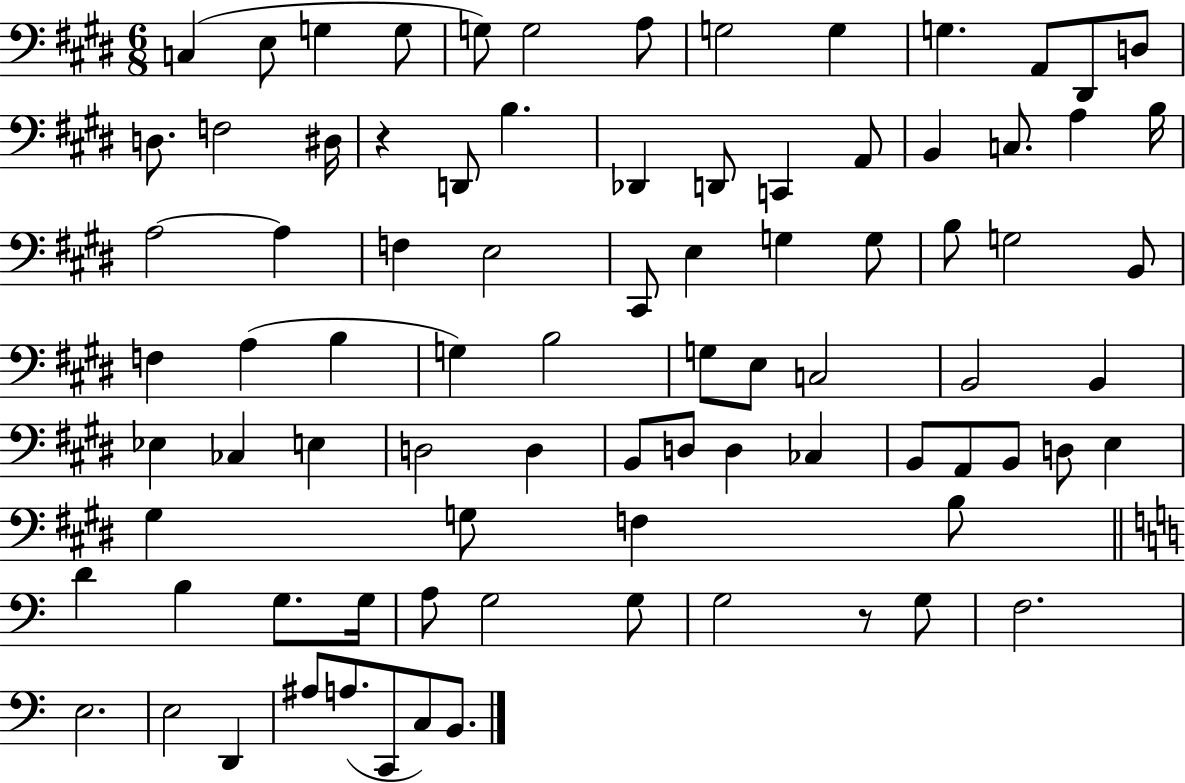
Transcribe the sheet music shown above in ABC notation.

X:1
T:
M:6/8
L:1/8
K:E clef=bass
(=C,2 E, =G,2 =G, | =G,) =G,4 A, | =G,4 =G,2 | =G,3 A,, D,, =D, |
=D,3/2 =F,4 ^D,/2 | z2 =D,, B,3 | _D,,2 =D,, =C,,2 A,, | B,,2 =C,3/2 A,2 B,/2 |
A,4- A,2 | =F,2 E,4 | C,, E,2 =G,2 =G, | B, =G,4 B,, |
=F,2 (A,2 B,2 | =G,2) B,4 | =G, E, =C,4 | B,,4 B,,2 |
_E,2 _C,2 =E,2 | =D,4 =D,2 | B,, =D, =D,2 _C,2 | B,, A,, B,, =D, E,2 |
G,2 =G, =F,2 B, ||
K:Am clef=bass
D2 B,2 G,3/2 G,/2 | A, G,4 G, | G,4 z G, | F,6 |
E,6 | E,4 D,,2 | ^A, (=A,3/2 C,, C,) B,,3/2 |]